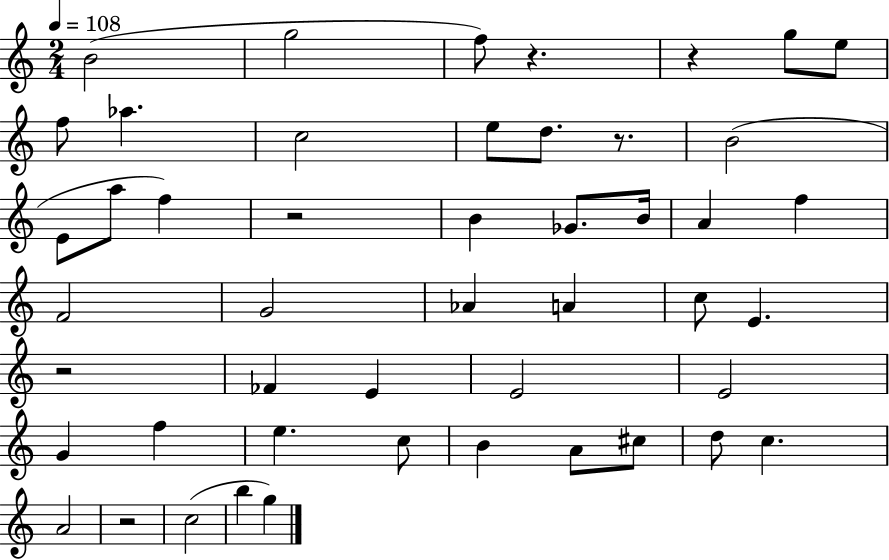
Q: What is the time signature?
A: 2/4